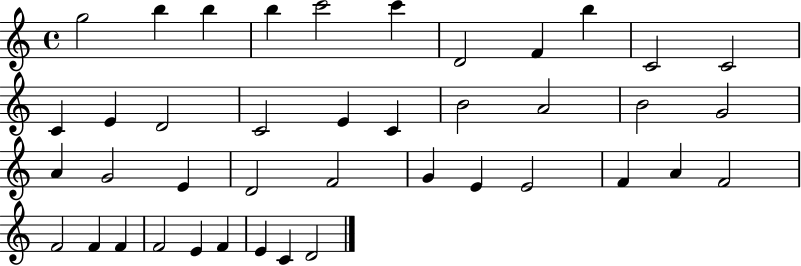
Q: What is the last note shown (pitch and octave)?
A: D4